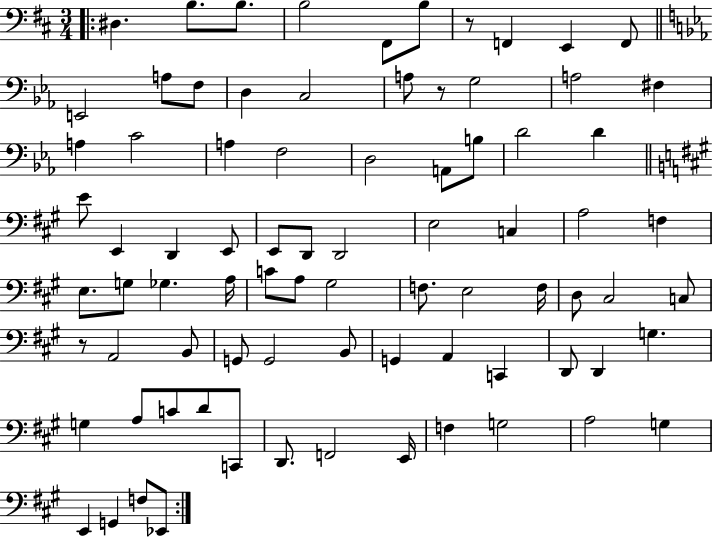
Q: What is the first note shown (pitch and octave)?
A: D#3